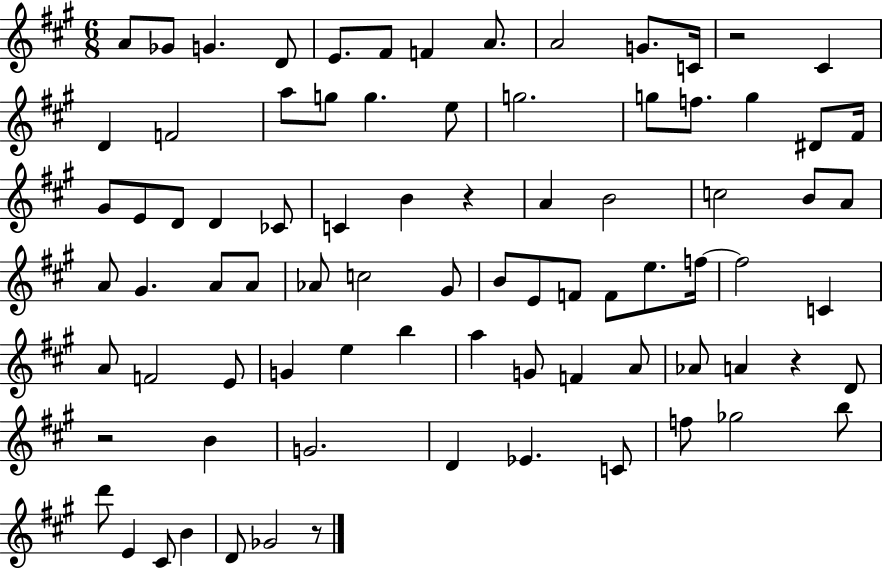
A4/e Gb4/e G4/q. D4/e E4/e. F#4/e F4/q A4/e. A4/h G4/e. C4/s R/h C#4/q D4/q F4/h A5/e G5/e G5/q. E5/e G5/h. G5/e F5/e. G5/q D#4/e F#4/s G#4/e E4/e D4/e D4/q Cb4/e C4/q B4/q R/q A4/q B4/h C5/h B4/e A4/e A4/e G#4/q. A4/e A4/e Ab4/e C5/h G#4/e B4/e E4/e F4/e F4/e E5/e. F5/s F5/h C4/q A4/e F4/h E4/e G4/q E5/q B5/q A5/q G4/e F4/q A4/e Ab4/e A4/q R/q D4/e R/h B4/q G4/h. D4/q Eb4/q. C4/e F5/e Gb5/h B5/e D6/e E4/q C#4/e B4/q D4/e Gb4/h R/e